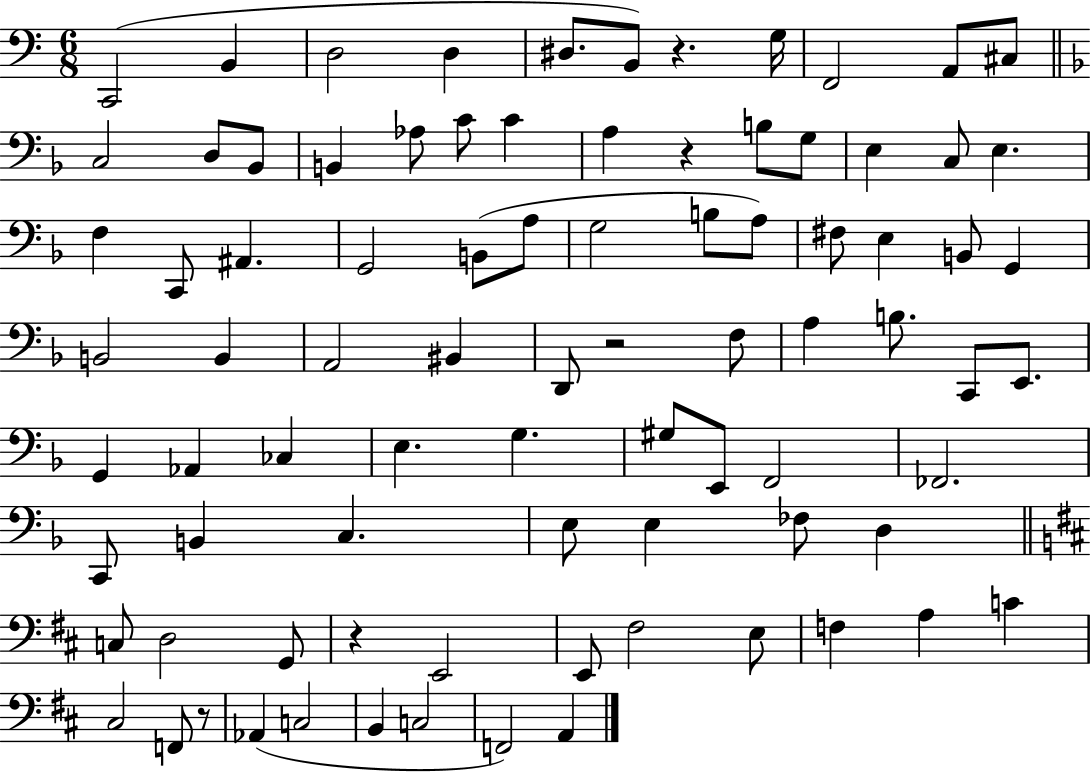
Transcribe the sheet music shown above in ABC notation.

X:1
T:
M:6/8
L:1/8
K:C clef=bass
(C,,4 B,,2 | D,4 D,2 | ^D,3/2 B,,) z3 G,/2 | F,,4 A,, ^C, ||
K:F clef=bass
C,4 D, B,, | =B,,2 _A, C C2 | A,2 z2 =B, G, | E,2 C, E,3 |
F,2 C,, ^A,,3 | G,,4 (=B,, A, | G,4 =B, A,) | ^F, E,2 =B,, G,,2 |
=B,,4 =B,,2 | A,,4 ^B,,2 | D,, z4 F, | A,2 =B,3/2 C,, E,,3/2 |
G,,2 _A,,2 _C,2 | E,3 G,3 | ^G, E,, F,,4 | _F,,6 |
C,, =B,,2 C,3 | E, E,2 _F, D,2 ||
K:Bm clef=bass
=C, D,4 G,, | z2 E,,4 | E,, F,4 E, | =F,2 A,2 =C2 |
C,4 =F,, z | (_A,,2 =C,4 | B,,2 =C,4 | =F,,4) A,,2 |]